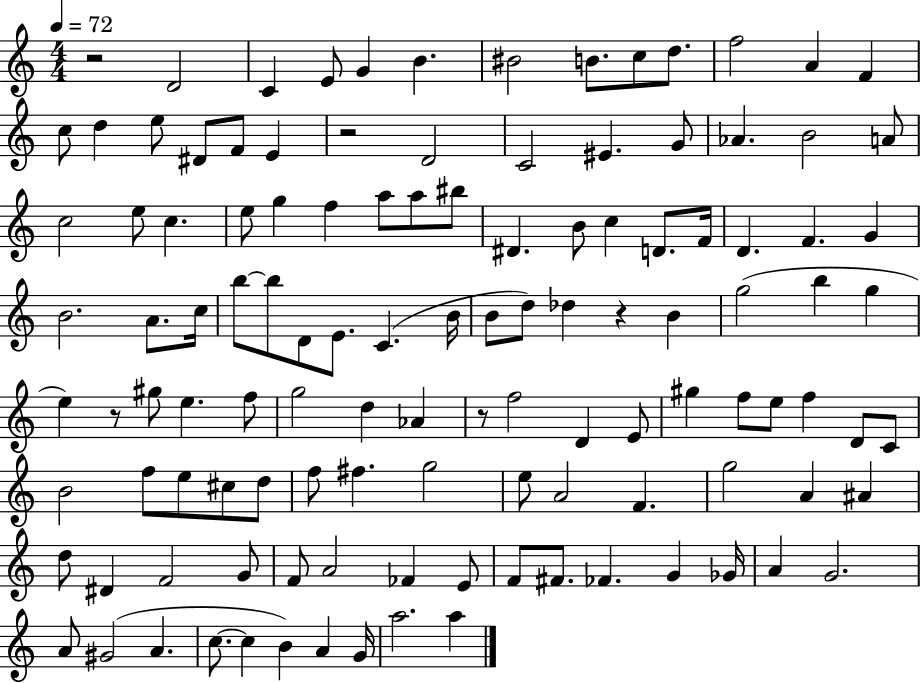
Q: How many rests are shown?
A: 5